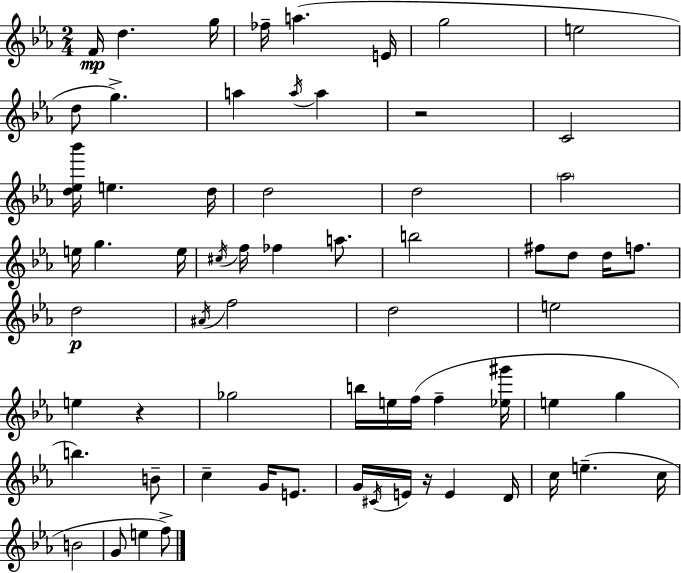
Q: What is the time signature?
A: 2/4